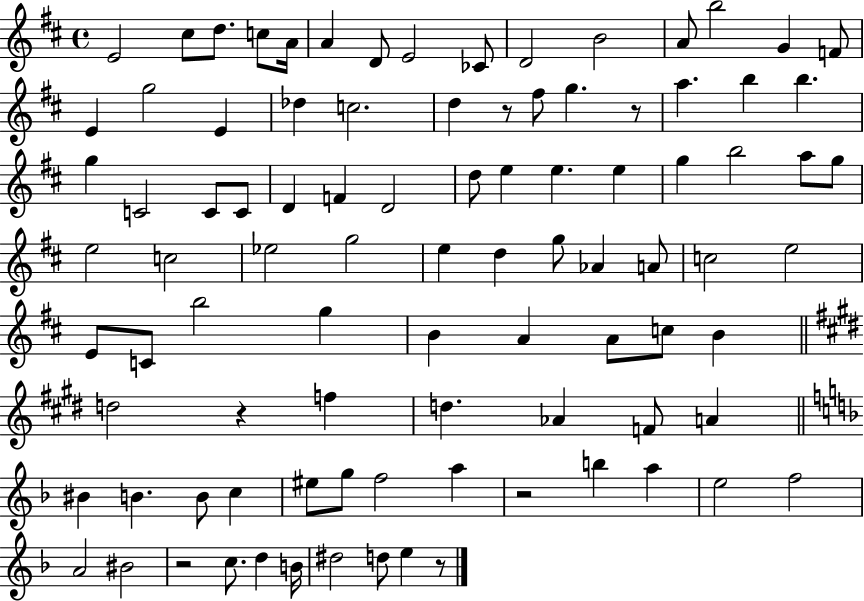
E4/h C#5/e D5/e. C5/e A4/s A4/q D4/e E4/h Cb4/e D4/h B4/h A4/e B5/h G4/q F4/e E4/q G5/h E4/q Db5/q C5/h. D5/q R/e F#5/e G5/q. R/e A5/q. B5/q B5/q. G5/q C4/h C4/e C4/e D4/q F4/q D4/h D5/e E5/q E5/q. E5/q G5/q B5/h A5/e G5/e E5/h C5/h Eb5/h G5/h E5/q D5/q G5/e Ab4/q A4/e C5/h E5/h E4/e C4/e B5/h G5/q B4/q A4/q A4/e C5/e B4/q D5/h R/q F5/q D5/q. Ab4/q F4/e A4/q B#4/q B4/q. B4/e C5/q E#5/e G5/e F5/h A5/q R/h B5/q A5/q E5/h F5/h A4/h B#4/h R/h C5/e. D5/q B4/s D#5/h D5/e E5/q R/e